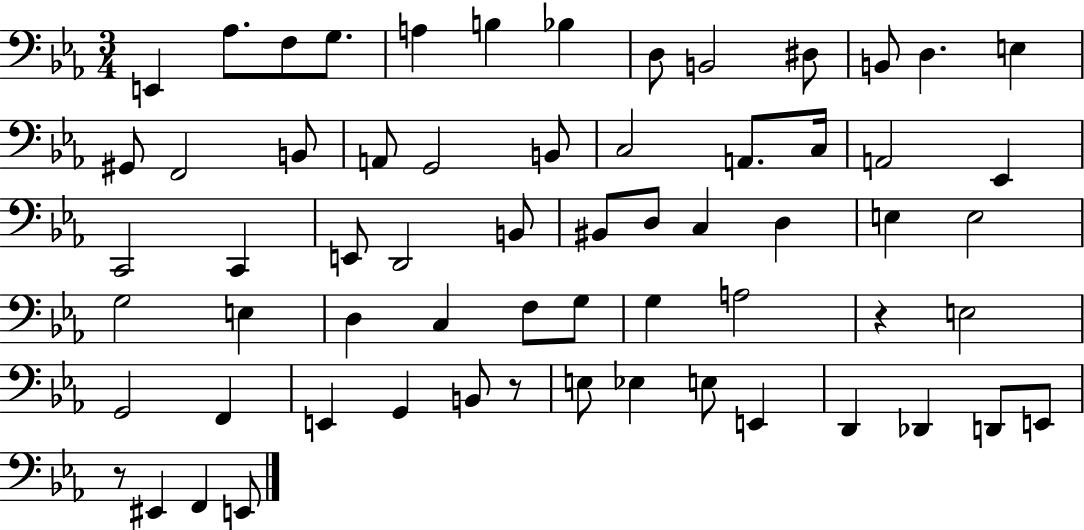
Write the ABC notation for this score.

X:1
T:
M:3/4
L:1/8
K:Eb clef=bass
=E,,2 A,3/2 F, G,3/2 | =A,2 =B,2 _B,2 | D, =B,,4 ^D, | =B,, D,3 =E,2 |
^G,, F,,4 =B,, | =A,, G,,4 =B,, | C,4 =A,,3/2 C,/2 | =A,,4 E,,2 |
C,,4 C,,2 | =E,, D,,4 =B,, | ^B,, D, C,2 D,2 | =E,2 =E,4 |
G,4 =E,2 | D,2 C,2 F, G, | G,2 =A,4 | z2 =E,4 |
G,,4 F,,2 | =E,,2 G,,2 =B,, z | =E, _E,2 =E, =E,,2 | D,,2 _D,,2 =D,, =E,, |
z ^E,,2 F,,2 =E,, |]